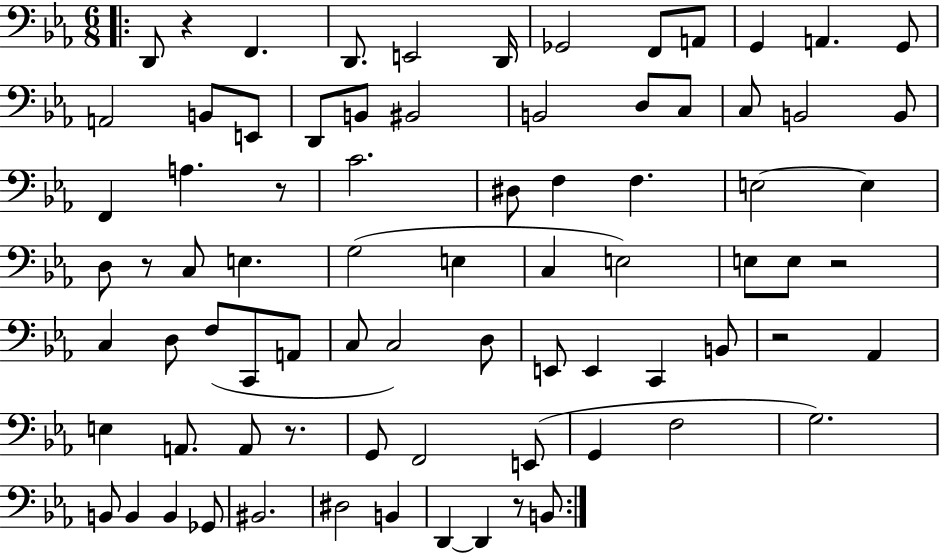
{
  \clef bass
  \numericTimeSignature
  \time 6/8
  \key ees \major
  \repeat volta 2 { \bar ".|:" d,8 r4 f,4. | d,8. e,2 d,16 | ges,2 f,8 a,8 | g,4 a,4. g,8 | \break a,2 b,8 e,8 | d,8 b,8 bis,2 | b,2 d8 c8 | c8 b,2 b,8 | \break f,4 a4. r8 | c'2. | dis8 f4 f4. | e2~ e4 | \break d8 r8 c8 e4. | g2( e4 | c4 e2) | e8 e8 r2 | \break c4 d8 f8( c,8 a,8 | c8 c2) d8 | e,8 e,4 c,4 b,8 | r2 aes,4 | \break e4 a,8. a,8 r8. | g,8 f,2 e,8( | g,4 f2 | g2.) | \break b,8 b,4 b,4 ges,8 | bis,2. | dis2 b,4 | d,4~ d,4 r8 b,8 | \break }
}